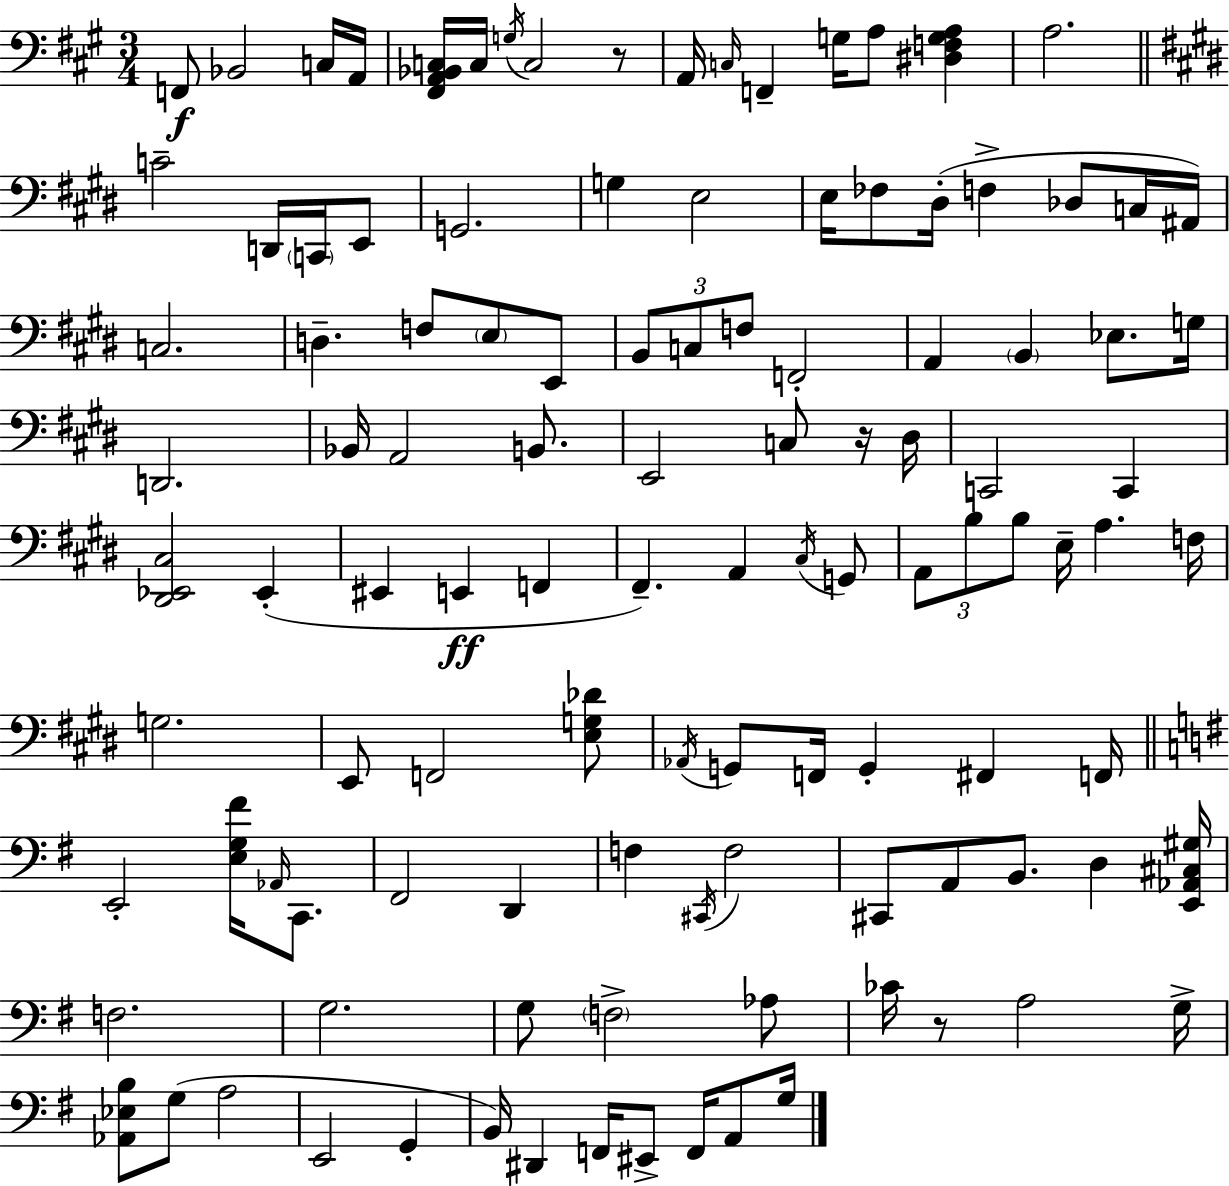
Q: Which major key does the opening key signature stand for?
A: A major